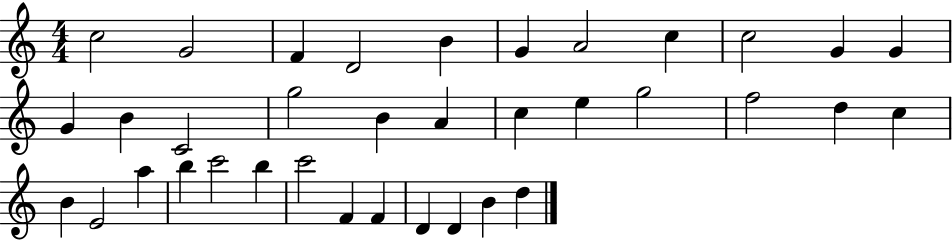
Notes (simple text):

C5/h G4/h F4/q D4/h B4/q G4/q A4/h C5/q C5/h G4/q G4/q G4/q B4/q C4/h G5/h B4/q A4/q C5/q E5/q G5/h F5/h D5/q C5/q B4/q E4/h A5/q B5/q C6/h B5/q C6/h F4/q F4/q D4/q D4/q B4/q D5/q